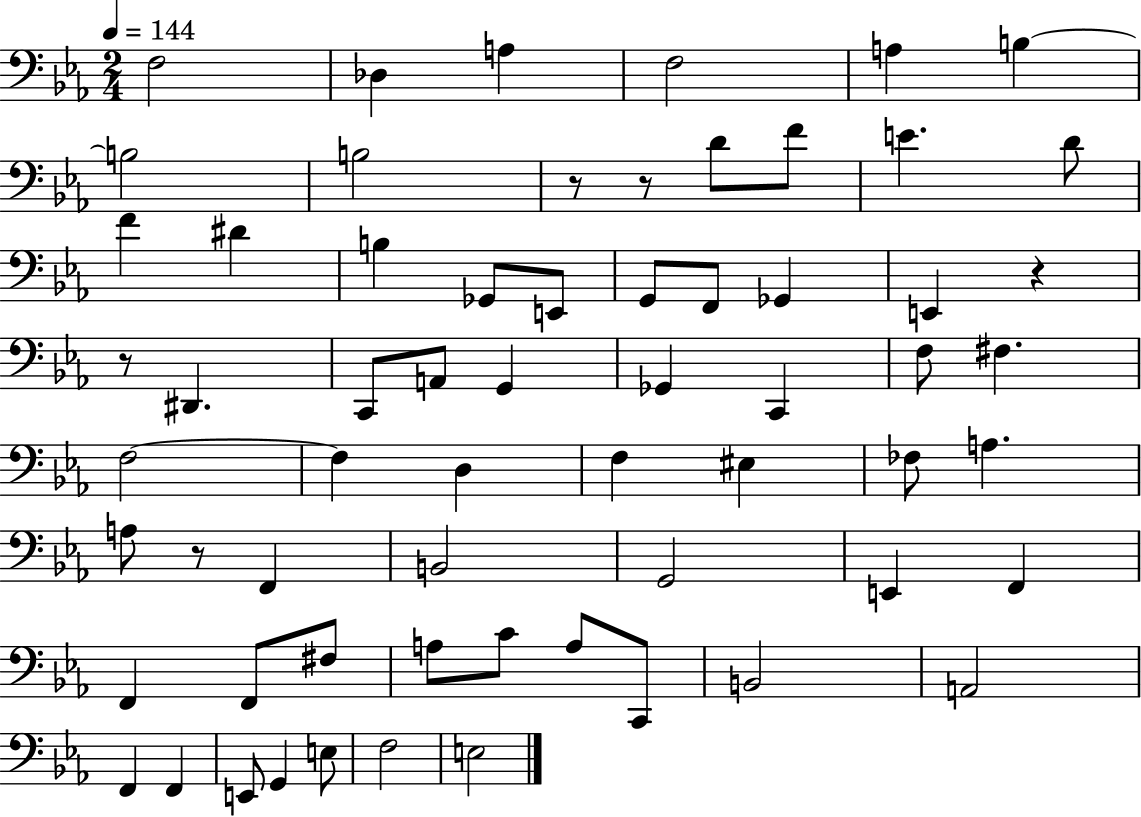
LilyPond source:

{
  \clef bass
  \numericTimeSignature
  \time 2/4
  \key ees \major
  \tempo 4 = 144
  f2 | des4 a4 | f2 | a4 b4~ | \break b2 | b2 | r8 r8 d'8 f'8 | e'4. d'8 | \break f'4 dis'4 | b4 ges,8 e,8 | g,8 f,8 ges,4 | e,4 r4 | \break r8 dis,4. | c,8 a,8 g,4 | ges,4 c,4 | f8 fis4. | \break f2~ | f4 d4 | f4 eis4 | fes8 a4. | \break a8 r8 f,4 | b,2 | g,2 | e,4 f,4 | \break f,4 f,8 fis8 | a8 c'8 a8 c,8 | b,2 | a,2 | \break f,4 f,4 | e,8 g,4 e8 | f2 | e2 | \break \bar "|."
}